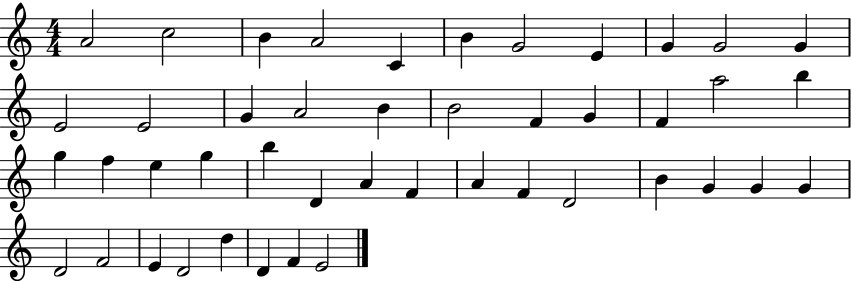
{
  \clef treble
  \numericTimeSignature
  \time 4/4
  \key c \major
  a'2 c''2 | b'4 a'2 c'4 | b'4 g'2 e'4 | g'4 g'2 g'4 | \break e'2 e'2 | g'4 a'2 b'4 | b'2 f'4 g'4 | f'4 a''2 b''4 | \break g''4 f''4 e''4 g''4 | b''4 d'4 a'4 f'4 | a'4 f'4 d'2 | b'4 g'4 g'4 g'4 | \break d'2 f'2 | e'4 d'2 d''4 | d'4 f'4 e'2 | \bar "|."
}